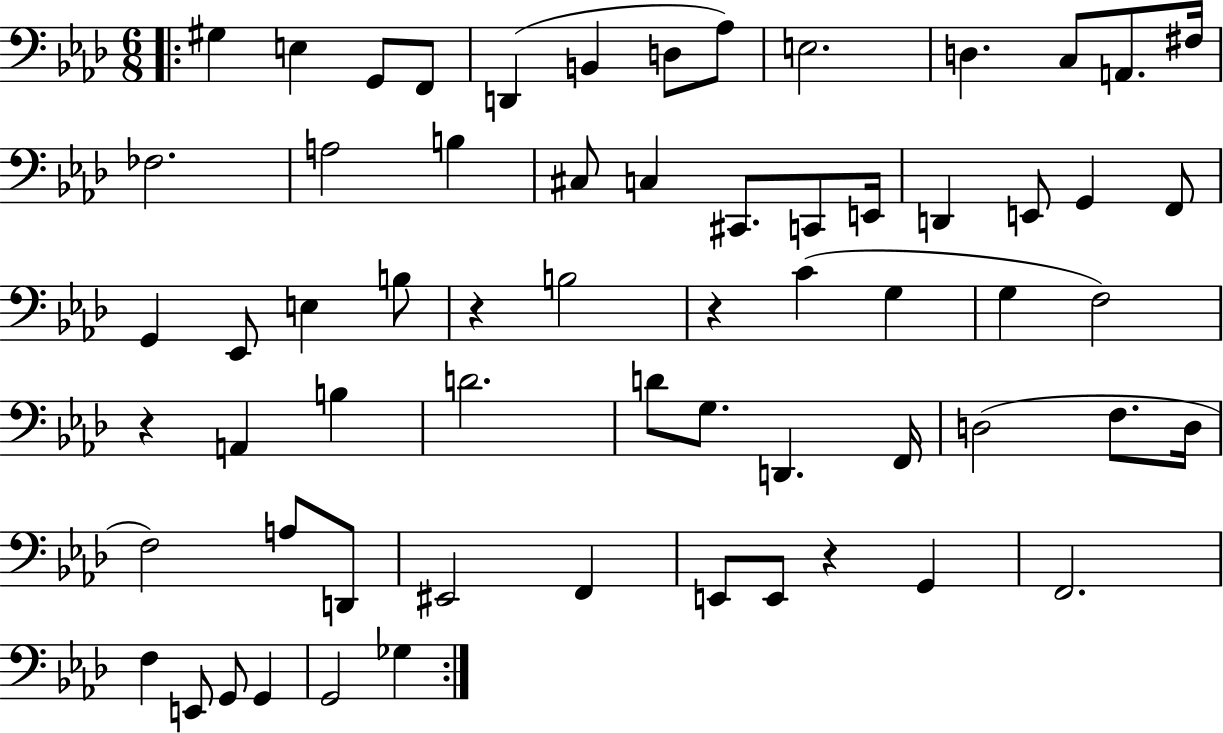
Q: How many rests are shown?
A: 4